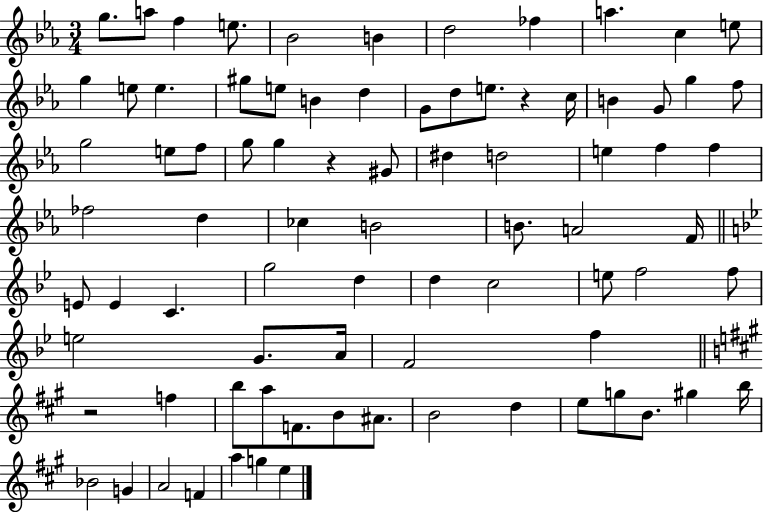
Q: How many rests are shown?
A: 3